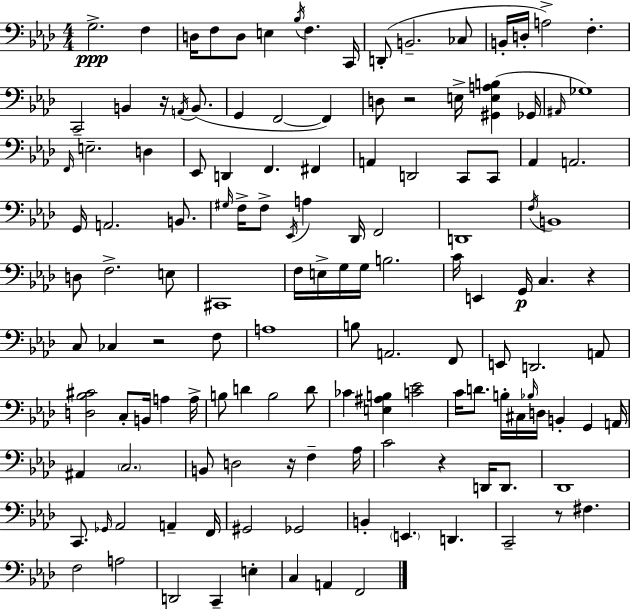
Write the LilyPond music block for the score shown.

{
  \clef bass
  \numericTimeSignature
  \time 4/4
  \key aes \major
  g2.->\ppp f4 | d16 f8 d8 e4 \acciaccatura { bes16 } f4. c,16 | d,8-.( b,2.-- ces8 | b,16-. d16-. a2->) f4.-. | \break c,2-- b,4 r16 \acciaccatura { a,16 } b,8.( | g,4 f,2~ f,4) | d8 r2 e16-> <gis, e a b>4( ges,16 | \grace { ais,16 }) ges1 | \break \grace { f,16 } e2.-- d4 | ees,8 d,4 f,4. fis,4 | a,4 d,2 c,8 c,8 | aes,4 a,2. | \break g,16 a,2. b,8. | \grace { gis16 } f16-> f8-> \acciaccatura { ees,16 } a4 des,16 f,2 | d,1 | \acciaccatura { f16 } b,1 | \break d8 f2.-> e8 | cis,1 | f16 e16-> g16 g16 b2. | c'16 e,4 g,16\p c4. r4 | \break c8 ces4 r2 f8 | a1 | b8 a,2. f,8 | e,8 d,2. a,8 | \break <d bes cis'>2 c8-. b,16 a4 a16-> | b8 d'4 b2 d'8 | ces'4 <e ais b>4 <c' ees'>2 | c'16 d'8. b16-. cis16 \grace { bes16 } d16 b,4-. g,4 a,16 | \break ais,4 \parenthesize c2. | b,8 d2 r16 f4-- aes16 | c'2 r4 d,16 d,8. | des,1 | \break c,8. \grace { ges,16 } aes,2 a,4-- f,16 | gis,2 ges,2 | b,4-. \parenthesize e,4. d,4. | c,2-- r8 fis4. | \break f2 a2 | d,2 c,4-- e4-. | c4 a,4 f,2 | \bar "|."
}